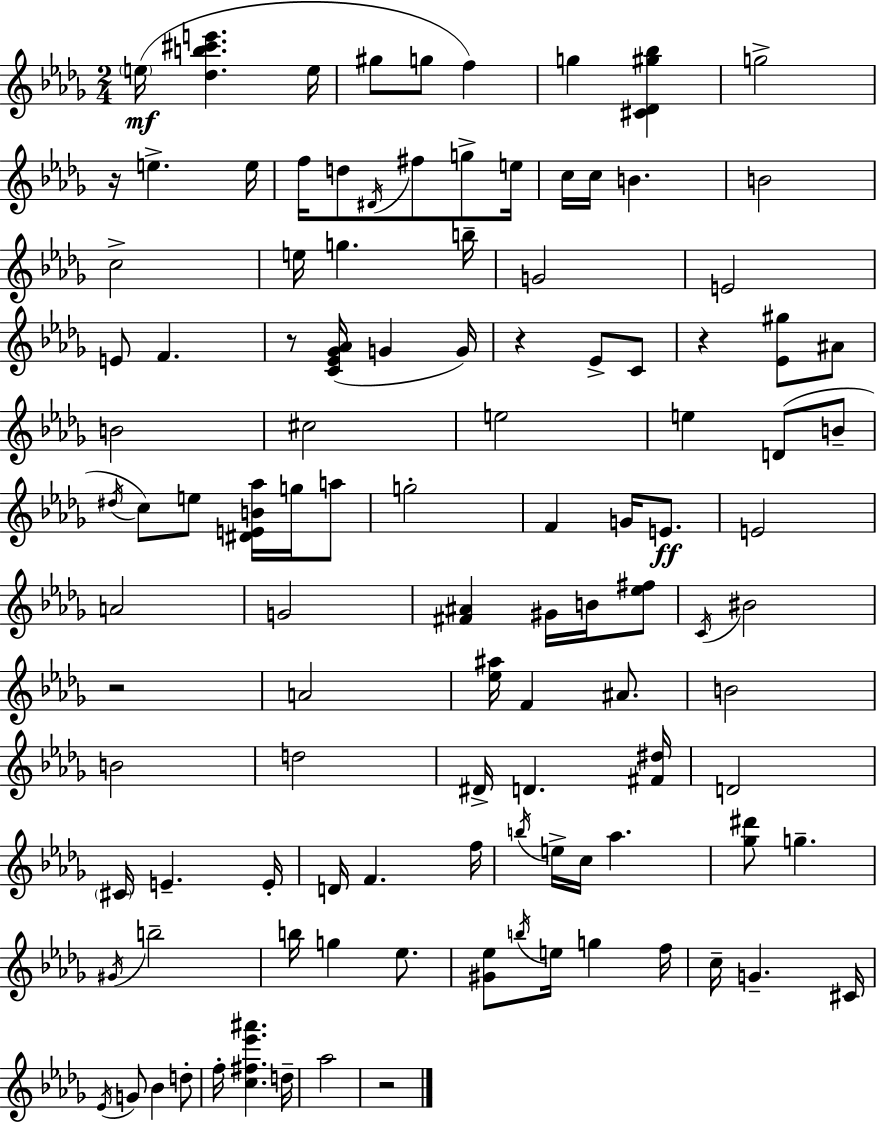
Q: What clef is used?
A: treble